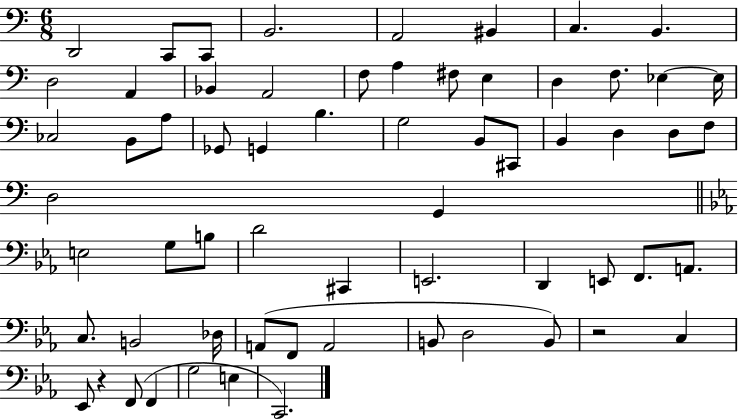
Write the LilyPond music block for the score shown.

{
  \clef bass
  \numericTimeSignature
  \time 6/8
  \key c \major
  d,2 c,8 c,8 | b,2. | a,2 bis,4 | c4. b,4. | \break d2 a,4 | bes,4 a,2 | f8 a4 fis8 e4 | d4 f8. ees4~ ees16 | \break ces2 b,8 a8 | ges,8 g,4 b4. | g2 b,8 cis,8 | b,4 d4 d8 f8 | \break d2 g,4 | \bar "||" \break \key ees \major e2 g8 b8 | d'2 cis,4 | e,2. | d,4 e,8 f,8. a,8. | \break c8. b,2 des16 | a,8( f,8 a,2 | b,8 d2 b,8) | r2 c4 | \break ees,8 r4 f,8( f,4 | g2 e4 | c,2.) | \bar "|."
}